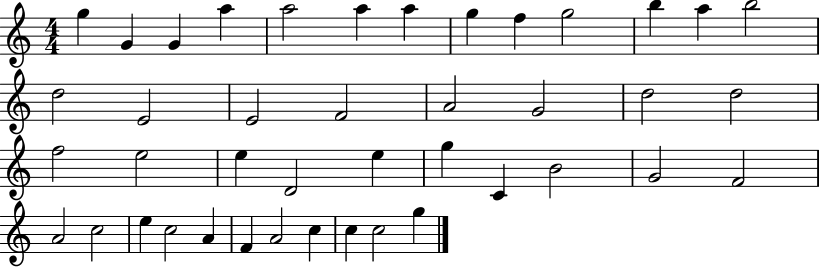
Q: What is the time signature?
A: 4/4